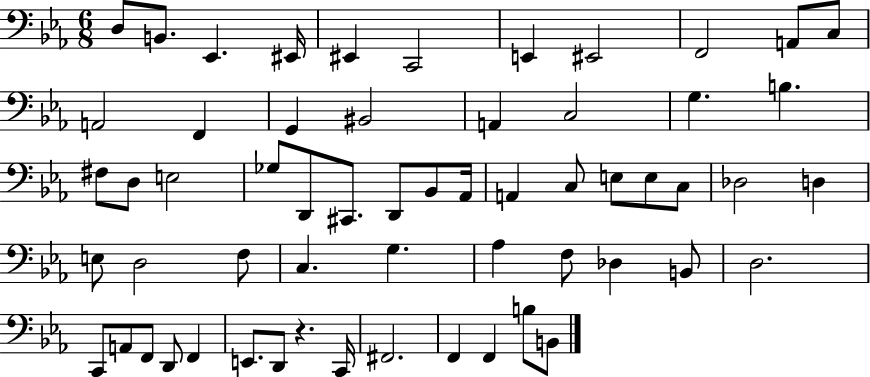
{
  \clef bass
  \numericTimeSignature
  \time 6/8
  \key ees \major
  d8 b,8. ees,4. eis,16 | eis,4 c,2 | e,4 eis,2 | f,2 a,8 c8 | \break a,2 f,4 | g,4 bis,2 | a,4 c2 | g4. b4. | \break fis8 d8 e2 | ges8 d,8 cis,8. d,8 bes,8 aes,16 | a,4 c8 e8 e8 c8 | des2 d4 | \break e8 d2 f8 | c4. g4. | aes4 f8 des4 b,8 | d2. | \break c,8 a,8 f,8 d,8 f,4 | e,8. d,8 r4. c,16 | fis,2. | f,4 f,4 b8 b,8 | \break \bar "|."
}